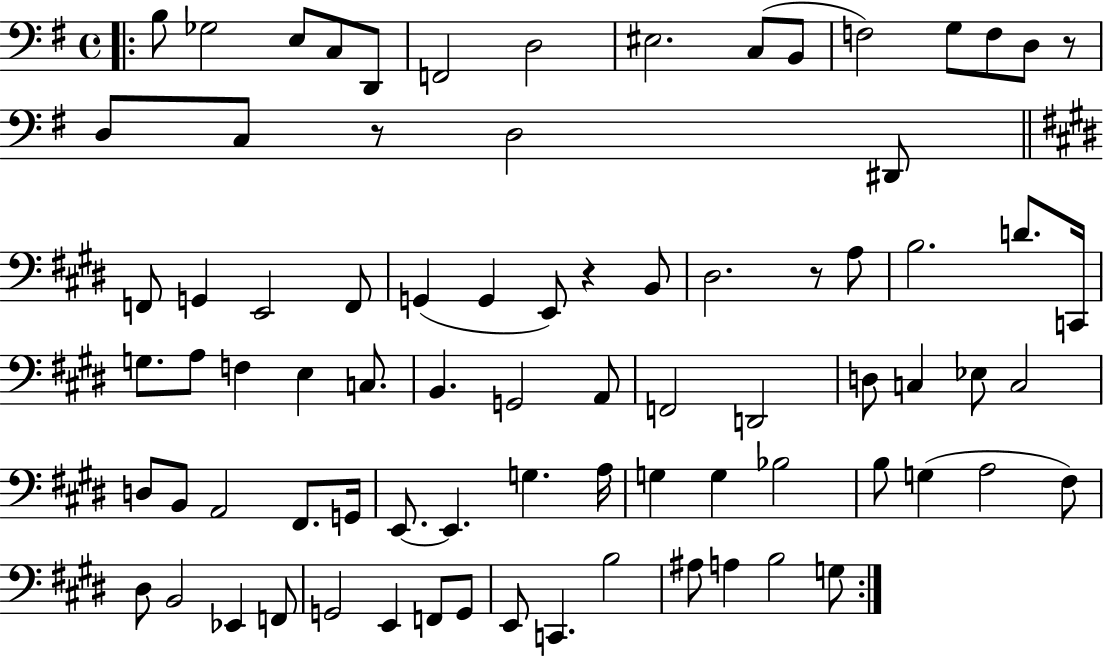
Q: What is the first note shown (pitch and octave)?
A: B3